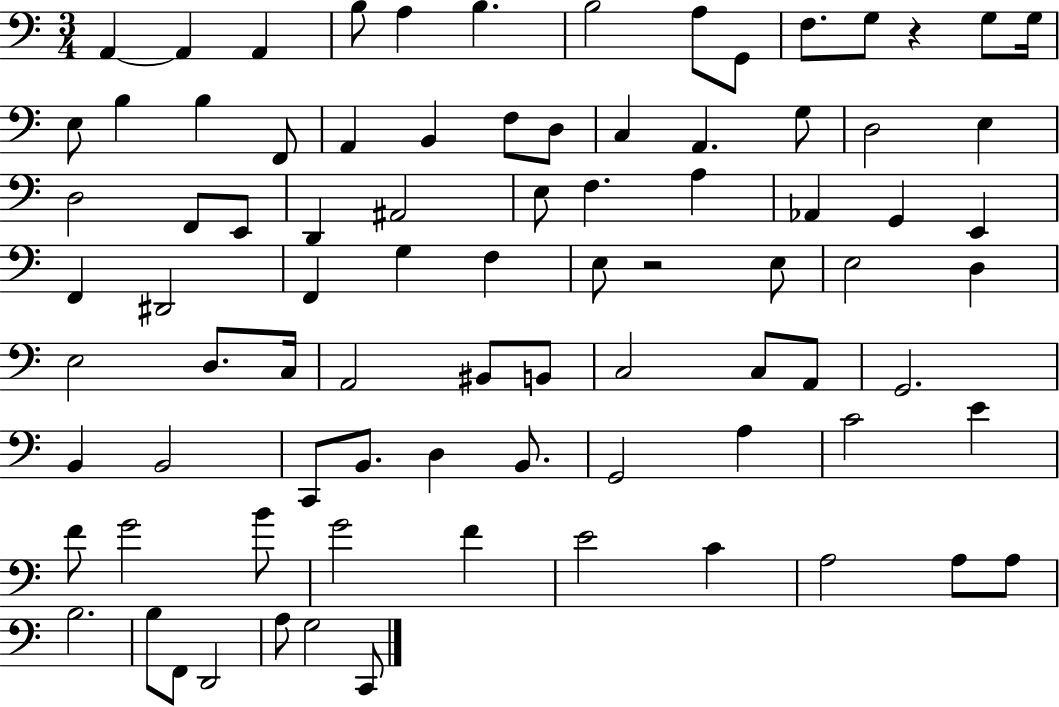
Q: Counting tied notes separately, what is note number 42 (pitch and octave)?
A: F3